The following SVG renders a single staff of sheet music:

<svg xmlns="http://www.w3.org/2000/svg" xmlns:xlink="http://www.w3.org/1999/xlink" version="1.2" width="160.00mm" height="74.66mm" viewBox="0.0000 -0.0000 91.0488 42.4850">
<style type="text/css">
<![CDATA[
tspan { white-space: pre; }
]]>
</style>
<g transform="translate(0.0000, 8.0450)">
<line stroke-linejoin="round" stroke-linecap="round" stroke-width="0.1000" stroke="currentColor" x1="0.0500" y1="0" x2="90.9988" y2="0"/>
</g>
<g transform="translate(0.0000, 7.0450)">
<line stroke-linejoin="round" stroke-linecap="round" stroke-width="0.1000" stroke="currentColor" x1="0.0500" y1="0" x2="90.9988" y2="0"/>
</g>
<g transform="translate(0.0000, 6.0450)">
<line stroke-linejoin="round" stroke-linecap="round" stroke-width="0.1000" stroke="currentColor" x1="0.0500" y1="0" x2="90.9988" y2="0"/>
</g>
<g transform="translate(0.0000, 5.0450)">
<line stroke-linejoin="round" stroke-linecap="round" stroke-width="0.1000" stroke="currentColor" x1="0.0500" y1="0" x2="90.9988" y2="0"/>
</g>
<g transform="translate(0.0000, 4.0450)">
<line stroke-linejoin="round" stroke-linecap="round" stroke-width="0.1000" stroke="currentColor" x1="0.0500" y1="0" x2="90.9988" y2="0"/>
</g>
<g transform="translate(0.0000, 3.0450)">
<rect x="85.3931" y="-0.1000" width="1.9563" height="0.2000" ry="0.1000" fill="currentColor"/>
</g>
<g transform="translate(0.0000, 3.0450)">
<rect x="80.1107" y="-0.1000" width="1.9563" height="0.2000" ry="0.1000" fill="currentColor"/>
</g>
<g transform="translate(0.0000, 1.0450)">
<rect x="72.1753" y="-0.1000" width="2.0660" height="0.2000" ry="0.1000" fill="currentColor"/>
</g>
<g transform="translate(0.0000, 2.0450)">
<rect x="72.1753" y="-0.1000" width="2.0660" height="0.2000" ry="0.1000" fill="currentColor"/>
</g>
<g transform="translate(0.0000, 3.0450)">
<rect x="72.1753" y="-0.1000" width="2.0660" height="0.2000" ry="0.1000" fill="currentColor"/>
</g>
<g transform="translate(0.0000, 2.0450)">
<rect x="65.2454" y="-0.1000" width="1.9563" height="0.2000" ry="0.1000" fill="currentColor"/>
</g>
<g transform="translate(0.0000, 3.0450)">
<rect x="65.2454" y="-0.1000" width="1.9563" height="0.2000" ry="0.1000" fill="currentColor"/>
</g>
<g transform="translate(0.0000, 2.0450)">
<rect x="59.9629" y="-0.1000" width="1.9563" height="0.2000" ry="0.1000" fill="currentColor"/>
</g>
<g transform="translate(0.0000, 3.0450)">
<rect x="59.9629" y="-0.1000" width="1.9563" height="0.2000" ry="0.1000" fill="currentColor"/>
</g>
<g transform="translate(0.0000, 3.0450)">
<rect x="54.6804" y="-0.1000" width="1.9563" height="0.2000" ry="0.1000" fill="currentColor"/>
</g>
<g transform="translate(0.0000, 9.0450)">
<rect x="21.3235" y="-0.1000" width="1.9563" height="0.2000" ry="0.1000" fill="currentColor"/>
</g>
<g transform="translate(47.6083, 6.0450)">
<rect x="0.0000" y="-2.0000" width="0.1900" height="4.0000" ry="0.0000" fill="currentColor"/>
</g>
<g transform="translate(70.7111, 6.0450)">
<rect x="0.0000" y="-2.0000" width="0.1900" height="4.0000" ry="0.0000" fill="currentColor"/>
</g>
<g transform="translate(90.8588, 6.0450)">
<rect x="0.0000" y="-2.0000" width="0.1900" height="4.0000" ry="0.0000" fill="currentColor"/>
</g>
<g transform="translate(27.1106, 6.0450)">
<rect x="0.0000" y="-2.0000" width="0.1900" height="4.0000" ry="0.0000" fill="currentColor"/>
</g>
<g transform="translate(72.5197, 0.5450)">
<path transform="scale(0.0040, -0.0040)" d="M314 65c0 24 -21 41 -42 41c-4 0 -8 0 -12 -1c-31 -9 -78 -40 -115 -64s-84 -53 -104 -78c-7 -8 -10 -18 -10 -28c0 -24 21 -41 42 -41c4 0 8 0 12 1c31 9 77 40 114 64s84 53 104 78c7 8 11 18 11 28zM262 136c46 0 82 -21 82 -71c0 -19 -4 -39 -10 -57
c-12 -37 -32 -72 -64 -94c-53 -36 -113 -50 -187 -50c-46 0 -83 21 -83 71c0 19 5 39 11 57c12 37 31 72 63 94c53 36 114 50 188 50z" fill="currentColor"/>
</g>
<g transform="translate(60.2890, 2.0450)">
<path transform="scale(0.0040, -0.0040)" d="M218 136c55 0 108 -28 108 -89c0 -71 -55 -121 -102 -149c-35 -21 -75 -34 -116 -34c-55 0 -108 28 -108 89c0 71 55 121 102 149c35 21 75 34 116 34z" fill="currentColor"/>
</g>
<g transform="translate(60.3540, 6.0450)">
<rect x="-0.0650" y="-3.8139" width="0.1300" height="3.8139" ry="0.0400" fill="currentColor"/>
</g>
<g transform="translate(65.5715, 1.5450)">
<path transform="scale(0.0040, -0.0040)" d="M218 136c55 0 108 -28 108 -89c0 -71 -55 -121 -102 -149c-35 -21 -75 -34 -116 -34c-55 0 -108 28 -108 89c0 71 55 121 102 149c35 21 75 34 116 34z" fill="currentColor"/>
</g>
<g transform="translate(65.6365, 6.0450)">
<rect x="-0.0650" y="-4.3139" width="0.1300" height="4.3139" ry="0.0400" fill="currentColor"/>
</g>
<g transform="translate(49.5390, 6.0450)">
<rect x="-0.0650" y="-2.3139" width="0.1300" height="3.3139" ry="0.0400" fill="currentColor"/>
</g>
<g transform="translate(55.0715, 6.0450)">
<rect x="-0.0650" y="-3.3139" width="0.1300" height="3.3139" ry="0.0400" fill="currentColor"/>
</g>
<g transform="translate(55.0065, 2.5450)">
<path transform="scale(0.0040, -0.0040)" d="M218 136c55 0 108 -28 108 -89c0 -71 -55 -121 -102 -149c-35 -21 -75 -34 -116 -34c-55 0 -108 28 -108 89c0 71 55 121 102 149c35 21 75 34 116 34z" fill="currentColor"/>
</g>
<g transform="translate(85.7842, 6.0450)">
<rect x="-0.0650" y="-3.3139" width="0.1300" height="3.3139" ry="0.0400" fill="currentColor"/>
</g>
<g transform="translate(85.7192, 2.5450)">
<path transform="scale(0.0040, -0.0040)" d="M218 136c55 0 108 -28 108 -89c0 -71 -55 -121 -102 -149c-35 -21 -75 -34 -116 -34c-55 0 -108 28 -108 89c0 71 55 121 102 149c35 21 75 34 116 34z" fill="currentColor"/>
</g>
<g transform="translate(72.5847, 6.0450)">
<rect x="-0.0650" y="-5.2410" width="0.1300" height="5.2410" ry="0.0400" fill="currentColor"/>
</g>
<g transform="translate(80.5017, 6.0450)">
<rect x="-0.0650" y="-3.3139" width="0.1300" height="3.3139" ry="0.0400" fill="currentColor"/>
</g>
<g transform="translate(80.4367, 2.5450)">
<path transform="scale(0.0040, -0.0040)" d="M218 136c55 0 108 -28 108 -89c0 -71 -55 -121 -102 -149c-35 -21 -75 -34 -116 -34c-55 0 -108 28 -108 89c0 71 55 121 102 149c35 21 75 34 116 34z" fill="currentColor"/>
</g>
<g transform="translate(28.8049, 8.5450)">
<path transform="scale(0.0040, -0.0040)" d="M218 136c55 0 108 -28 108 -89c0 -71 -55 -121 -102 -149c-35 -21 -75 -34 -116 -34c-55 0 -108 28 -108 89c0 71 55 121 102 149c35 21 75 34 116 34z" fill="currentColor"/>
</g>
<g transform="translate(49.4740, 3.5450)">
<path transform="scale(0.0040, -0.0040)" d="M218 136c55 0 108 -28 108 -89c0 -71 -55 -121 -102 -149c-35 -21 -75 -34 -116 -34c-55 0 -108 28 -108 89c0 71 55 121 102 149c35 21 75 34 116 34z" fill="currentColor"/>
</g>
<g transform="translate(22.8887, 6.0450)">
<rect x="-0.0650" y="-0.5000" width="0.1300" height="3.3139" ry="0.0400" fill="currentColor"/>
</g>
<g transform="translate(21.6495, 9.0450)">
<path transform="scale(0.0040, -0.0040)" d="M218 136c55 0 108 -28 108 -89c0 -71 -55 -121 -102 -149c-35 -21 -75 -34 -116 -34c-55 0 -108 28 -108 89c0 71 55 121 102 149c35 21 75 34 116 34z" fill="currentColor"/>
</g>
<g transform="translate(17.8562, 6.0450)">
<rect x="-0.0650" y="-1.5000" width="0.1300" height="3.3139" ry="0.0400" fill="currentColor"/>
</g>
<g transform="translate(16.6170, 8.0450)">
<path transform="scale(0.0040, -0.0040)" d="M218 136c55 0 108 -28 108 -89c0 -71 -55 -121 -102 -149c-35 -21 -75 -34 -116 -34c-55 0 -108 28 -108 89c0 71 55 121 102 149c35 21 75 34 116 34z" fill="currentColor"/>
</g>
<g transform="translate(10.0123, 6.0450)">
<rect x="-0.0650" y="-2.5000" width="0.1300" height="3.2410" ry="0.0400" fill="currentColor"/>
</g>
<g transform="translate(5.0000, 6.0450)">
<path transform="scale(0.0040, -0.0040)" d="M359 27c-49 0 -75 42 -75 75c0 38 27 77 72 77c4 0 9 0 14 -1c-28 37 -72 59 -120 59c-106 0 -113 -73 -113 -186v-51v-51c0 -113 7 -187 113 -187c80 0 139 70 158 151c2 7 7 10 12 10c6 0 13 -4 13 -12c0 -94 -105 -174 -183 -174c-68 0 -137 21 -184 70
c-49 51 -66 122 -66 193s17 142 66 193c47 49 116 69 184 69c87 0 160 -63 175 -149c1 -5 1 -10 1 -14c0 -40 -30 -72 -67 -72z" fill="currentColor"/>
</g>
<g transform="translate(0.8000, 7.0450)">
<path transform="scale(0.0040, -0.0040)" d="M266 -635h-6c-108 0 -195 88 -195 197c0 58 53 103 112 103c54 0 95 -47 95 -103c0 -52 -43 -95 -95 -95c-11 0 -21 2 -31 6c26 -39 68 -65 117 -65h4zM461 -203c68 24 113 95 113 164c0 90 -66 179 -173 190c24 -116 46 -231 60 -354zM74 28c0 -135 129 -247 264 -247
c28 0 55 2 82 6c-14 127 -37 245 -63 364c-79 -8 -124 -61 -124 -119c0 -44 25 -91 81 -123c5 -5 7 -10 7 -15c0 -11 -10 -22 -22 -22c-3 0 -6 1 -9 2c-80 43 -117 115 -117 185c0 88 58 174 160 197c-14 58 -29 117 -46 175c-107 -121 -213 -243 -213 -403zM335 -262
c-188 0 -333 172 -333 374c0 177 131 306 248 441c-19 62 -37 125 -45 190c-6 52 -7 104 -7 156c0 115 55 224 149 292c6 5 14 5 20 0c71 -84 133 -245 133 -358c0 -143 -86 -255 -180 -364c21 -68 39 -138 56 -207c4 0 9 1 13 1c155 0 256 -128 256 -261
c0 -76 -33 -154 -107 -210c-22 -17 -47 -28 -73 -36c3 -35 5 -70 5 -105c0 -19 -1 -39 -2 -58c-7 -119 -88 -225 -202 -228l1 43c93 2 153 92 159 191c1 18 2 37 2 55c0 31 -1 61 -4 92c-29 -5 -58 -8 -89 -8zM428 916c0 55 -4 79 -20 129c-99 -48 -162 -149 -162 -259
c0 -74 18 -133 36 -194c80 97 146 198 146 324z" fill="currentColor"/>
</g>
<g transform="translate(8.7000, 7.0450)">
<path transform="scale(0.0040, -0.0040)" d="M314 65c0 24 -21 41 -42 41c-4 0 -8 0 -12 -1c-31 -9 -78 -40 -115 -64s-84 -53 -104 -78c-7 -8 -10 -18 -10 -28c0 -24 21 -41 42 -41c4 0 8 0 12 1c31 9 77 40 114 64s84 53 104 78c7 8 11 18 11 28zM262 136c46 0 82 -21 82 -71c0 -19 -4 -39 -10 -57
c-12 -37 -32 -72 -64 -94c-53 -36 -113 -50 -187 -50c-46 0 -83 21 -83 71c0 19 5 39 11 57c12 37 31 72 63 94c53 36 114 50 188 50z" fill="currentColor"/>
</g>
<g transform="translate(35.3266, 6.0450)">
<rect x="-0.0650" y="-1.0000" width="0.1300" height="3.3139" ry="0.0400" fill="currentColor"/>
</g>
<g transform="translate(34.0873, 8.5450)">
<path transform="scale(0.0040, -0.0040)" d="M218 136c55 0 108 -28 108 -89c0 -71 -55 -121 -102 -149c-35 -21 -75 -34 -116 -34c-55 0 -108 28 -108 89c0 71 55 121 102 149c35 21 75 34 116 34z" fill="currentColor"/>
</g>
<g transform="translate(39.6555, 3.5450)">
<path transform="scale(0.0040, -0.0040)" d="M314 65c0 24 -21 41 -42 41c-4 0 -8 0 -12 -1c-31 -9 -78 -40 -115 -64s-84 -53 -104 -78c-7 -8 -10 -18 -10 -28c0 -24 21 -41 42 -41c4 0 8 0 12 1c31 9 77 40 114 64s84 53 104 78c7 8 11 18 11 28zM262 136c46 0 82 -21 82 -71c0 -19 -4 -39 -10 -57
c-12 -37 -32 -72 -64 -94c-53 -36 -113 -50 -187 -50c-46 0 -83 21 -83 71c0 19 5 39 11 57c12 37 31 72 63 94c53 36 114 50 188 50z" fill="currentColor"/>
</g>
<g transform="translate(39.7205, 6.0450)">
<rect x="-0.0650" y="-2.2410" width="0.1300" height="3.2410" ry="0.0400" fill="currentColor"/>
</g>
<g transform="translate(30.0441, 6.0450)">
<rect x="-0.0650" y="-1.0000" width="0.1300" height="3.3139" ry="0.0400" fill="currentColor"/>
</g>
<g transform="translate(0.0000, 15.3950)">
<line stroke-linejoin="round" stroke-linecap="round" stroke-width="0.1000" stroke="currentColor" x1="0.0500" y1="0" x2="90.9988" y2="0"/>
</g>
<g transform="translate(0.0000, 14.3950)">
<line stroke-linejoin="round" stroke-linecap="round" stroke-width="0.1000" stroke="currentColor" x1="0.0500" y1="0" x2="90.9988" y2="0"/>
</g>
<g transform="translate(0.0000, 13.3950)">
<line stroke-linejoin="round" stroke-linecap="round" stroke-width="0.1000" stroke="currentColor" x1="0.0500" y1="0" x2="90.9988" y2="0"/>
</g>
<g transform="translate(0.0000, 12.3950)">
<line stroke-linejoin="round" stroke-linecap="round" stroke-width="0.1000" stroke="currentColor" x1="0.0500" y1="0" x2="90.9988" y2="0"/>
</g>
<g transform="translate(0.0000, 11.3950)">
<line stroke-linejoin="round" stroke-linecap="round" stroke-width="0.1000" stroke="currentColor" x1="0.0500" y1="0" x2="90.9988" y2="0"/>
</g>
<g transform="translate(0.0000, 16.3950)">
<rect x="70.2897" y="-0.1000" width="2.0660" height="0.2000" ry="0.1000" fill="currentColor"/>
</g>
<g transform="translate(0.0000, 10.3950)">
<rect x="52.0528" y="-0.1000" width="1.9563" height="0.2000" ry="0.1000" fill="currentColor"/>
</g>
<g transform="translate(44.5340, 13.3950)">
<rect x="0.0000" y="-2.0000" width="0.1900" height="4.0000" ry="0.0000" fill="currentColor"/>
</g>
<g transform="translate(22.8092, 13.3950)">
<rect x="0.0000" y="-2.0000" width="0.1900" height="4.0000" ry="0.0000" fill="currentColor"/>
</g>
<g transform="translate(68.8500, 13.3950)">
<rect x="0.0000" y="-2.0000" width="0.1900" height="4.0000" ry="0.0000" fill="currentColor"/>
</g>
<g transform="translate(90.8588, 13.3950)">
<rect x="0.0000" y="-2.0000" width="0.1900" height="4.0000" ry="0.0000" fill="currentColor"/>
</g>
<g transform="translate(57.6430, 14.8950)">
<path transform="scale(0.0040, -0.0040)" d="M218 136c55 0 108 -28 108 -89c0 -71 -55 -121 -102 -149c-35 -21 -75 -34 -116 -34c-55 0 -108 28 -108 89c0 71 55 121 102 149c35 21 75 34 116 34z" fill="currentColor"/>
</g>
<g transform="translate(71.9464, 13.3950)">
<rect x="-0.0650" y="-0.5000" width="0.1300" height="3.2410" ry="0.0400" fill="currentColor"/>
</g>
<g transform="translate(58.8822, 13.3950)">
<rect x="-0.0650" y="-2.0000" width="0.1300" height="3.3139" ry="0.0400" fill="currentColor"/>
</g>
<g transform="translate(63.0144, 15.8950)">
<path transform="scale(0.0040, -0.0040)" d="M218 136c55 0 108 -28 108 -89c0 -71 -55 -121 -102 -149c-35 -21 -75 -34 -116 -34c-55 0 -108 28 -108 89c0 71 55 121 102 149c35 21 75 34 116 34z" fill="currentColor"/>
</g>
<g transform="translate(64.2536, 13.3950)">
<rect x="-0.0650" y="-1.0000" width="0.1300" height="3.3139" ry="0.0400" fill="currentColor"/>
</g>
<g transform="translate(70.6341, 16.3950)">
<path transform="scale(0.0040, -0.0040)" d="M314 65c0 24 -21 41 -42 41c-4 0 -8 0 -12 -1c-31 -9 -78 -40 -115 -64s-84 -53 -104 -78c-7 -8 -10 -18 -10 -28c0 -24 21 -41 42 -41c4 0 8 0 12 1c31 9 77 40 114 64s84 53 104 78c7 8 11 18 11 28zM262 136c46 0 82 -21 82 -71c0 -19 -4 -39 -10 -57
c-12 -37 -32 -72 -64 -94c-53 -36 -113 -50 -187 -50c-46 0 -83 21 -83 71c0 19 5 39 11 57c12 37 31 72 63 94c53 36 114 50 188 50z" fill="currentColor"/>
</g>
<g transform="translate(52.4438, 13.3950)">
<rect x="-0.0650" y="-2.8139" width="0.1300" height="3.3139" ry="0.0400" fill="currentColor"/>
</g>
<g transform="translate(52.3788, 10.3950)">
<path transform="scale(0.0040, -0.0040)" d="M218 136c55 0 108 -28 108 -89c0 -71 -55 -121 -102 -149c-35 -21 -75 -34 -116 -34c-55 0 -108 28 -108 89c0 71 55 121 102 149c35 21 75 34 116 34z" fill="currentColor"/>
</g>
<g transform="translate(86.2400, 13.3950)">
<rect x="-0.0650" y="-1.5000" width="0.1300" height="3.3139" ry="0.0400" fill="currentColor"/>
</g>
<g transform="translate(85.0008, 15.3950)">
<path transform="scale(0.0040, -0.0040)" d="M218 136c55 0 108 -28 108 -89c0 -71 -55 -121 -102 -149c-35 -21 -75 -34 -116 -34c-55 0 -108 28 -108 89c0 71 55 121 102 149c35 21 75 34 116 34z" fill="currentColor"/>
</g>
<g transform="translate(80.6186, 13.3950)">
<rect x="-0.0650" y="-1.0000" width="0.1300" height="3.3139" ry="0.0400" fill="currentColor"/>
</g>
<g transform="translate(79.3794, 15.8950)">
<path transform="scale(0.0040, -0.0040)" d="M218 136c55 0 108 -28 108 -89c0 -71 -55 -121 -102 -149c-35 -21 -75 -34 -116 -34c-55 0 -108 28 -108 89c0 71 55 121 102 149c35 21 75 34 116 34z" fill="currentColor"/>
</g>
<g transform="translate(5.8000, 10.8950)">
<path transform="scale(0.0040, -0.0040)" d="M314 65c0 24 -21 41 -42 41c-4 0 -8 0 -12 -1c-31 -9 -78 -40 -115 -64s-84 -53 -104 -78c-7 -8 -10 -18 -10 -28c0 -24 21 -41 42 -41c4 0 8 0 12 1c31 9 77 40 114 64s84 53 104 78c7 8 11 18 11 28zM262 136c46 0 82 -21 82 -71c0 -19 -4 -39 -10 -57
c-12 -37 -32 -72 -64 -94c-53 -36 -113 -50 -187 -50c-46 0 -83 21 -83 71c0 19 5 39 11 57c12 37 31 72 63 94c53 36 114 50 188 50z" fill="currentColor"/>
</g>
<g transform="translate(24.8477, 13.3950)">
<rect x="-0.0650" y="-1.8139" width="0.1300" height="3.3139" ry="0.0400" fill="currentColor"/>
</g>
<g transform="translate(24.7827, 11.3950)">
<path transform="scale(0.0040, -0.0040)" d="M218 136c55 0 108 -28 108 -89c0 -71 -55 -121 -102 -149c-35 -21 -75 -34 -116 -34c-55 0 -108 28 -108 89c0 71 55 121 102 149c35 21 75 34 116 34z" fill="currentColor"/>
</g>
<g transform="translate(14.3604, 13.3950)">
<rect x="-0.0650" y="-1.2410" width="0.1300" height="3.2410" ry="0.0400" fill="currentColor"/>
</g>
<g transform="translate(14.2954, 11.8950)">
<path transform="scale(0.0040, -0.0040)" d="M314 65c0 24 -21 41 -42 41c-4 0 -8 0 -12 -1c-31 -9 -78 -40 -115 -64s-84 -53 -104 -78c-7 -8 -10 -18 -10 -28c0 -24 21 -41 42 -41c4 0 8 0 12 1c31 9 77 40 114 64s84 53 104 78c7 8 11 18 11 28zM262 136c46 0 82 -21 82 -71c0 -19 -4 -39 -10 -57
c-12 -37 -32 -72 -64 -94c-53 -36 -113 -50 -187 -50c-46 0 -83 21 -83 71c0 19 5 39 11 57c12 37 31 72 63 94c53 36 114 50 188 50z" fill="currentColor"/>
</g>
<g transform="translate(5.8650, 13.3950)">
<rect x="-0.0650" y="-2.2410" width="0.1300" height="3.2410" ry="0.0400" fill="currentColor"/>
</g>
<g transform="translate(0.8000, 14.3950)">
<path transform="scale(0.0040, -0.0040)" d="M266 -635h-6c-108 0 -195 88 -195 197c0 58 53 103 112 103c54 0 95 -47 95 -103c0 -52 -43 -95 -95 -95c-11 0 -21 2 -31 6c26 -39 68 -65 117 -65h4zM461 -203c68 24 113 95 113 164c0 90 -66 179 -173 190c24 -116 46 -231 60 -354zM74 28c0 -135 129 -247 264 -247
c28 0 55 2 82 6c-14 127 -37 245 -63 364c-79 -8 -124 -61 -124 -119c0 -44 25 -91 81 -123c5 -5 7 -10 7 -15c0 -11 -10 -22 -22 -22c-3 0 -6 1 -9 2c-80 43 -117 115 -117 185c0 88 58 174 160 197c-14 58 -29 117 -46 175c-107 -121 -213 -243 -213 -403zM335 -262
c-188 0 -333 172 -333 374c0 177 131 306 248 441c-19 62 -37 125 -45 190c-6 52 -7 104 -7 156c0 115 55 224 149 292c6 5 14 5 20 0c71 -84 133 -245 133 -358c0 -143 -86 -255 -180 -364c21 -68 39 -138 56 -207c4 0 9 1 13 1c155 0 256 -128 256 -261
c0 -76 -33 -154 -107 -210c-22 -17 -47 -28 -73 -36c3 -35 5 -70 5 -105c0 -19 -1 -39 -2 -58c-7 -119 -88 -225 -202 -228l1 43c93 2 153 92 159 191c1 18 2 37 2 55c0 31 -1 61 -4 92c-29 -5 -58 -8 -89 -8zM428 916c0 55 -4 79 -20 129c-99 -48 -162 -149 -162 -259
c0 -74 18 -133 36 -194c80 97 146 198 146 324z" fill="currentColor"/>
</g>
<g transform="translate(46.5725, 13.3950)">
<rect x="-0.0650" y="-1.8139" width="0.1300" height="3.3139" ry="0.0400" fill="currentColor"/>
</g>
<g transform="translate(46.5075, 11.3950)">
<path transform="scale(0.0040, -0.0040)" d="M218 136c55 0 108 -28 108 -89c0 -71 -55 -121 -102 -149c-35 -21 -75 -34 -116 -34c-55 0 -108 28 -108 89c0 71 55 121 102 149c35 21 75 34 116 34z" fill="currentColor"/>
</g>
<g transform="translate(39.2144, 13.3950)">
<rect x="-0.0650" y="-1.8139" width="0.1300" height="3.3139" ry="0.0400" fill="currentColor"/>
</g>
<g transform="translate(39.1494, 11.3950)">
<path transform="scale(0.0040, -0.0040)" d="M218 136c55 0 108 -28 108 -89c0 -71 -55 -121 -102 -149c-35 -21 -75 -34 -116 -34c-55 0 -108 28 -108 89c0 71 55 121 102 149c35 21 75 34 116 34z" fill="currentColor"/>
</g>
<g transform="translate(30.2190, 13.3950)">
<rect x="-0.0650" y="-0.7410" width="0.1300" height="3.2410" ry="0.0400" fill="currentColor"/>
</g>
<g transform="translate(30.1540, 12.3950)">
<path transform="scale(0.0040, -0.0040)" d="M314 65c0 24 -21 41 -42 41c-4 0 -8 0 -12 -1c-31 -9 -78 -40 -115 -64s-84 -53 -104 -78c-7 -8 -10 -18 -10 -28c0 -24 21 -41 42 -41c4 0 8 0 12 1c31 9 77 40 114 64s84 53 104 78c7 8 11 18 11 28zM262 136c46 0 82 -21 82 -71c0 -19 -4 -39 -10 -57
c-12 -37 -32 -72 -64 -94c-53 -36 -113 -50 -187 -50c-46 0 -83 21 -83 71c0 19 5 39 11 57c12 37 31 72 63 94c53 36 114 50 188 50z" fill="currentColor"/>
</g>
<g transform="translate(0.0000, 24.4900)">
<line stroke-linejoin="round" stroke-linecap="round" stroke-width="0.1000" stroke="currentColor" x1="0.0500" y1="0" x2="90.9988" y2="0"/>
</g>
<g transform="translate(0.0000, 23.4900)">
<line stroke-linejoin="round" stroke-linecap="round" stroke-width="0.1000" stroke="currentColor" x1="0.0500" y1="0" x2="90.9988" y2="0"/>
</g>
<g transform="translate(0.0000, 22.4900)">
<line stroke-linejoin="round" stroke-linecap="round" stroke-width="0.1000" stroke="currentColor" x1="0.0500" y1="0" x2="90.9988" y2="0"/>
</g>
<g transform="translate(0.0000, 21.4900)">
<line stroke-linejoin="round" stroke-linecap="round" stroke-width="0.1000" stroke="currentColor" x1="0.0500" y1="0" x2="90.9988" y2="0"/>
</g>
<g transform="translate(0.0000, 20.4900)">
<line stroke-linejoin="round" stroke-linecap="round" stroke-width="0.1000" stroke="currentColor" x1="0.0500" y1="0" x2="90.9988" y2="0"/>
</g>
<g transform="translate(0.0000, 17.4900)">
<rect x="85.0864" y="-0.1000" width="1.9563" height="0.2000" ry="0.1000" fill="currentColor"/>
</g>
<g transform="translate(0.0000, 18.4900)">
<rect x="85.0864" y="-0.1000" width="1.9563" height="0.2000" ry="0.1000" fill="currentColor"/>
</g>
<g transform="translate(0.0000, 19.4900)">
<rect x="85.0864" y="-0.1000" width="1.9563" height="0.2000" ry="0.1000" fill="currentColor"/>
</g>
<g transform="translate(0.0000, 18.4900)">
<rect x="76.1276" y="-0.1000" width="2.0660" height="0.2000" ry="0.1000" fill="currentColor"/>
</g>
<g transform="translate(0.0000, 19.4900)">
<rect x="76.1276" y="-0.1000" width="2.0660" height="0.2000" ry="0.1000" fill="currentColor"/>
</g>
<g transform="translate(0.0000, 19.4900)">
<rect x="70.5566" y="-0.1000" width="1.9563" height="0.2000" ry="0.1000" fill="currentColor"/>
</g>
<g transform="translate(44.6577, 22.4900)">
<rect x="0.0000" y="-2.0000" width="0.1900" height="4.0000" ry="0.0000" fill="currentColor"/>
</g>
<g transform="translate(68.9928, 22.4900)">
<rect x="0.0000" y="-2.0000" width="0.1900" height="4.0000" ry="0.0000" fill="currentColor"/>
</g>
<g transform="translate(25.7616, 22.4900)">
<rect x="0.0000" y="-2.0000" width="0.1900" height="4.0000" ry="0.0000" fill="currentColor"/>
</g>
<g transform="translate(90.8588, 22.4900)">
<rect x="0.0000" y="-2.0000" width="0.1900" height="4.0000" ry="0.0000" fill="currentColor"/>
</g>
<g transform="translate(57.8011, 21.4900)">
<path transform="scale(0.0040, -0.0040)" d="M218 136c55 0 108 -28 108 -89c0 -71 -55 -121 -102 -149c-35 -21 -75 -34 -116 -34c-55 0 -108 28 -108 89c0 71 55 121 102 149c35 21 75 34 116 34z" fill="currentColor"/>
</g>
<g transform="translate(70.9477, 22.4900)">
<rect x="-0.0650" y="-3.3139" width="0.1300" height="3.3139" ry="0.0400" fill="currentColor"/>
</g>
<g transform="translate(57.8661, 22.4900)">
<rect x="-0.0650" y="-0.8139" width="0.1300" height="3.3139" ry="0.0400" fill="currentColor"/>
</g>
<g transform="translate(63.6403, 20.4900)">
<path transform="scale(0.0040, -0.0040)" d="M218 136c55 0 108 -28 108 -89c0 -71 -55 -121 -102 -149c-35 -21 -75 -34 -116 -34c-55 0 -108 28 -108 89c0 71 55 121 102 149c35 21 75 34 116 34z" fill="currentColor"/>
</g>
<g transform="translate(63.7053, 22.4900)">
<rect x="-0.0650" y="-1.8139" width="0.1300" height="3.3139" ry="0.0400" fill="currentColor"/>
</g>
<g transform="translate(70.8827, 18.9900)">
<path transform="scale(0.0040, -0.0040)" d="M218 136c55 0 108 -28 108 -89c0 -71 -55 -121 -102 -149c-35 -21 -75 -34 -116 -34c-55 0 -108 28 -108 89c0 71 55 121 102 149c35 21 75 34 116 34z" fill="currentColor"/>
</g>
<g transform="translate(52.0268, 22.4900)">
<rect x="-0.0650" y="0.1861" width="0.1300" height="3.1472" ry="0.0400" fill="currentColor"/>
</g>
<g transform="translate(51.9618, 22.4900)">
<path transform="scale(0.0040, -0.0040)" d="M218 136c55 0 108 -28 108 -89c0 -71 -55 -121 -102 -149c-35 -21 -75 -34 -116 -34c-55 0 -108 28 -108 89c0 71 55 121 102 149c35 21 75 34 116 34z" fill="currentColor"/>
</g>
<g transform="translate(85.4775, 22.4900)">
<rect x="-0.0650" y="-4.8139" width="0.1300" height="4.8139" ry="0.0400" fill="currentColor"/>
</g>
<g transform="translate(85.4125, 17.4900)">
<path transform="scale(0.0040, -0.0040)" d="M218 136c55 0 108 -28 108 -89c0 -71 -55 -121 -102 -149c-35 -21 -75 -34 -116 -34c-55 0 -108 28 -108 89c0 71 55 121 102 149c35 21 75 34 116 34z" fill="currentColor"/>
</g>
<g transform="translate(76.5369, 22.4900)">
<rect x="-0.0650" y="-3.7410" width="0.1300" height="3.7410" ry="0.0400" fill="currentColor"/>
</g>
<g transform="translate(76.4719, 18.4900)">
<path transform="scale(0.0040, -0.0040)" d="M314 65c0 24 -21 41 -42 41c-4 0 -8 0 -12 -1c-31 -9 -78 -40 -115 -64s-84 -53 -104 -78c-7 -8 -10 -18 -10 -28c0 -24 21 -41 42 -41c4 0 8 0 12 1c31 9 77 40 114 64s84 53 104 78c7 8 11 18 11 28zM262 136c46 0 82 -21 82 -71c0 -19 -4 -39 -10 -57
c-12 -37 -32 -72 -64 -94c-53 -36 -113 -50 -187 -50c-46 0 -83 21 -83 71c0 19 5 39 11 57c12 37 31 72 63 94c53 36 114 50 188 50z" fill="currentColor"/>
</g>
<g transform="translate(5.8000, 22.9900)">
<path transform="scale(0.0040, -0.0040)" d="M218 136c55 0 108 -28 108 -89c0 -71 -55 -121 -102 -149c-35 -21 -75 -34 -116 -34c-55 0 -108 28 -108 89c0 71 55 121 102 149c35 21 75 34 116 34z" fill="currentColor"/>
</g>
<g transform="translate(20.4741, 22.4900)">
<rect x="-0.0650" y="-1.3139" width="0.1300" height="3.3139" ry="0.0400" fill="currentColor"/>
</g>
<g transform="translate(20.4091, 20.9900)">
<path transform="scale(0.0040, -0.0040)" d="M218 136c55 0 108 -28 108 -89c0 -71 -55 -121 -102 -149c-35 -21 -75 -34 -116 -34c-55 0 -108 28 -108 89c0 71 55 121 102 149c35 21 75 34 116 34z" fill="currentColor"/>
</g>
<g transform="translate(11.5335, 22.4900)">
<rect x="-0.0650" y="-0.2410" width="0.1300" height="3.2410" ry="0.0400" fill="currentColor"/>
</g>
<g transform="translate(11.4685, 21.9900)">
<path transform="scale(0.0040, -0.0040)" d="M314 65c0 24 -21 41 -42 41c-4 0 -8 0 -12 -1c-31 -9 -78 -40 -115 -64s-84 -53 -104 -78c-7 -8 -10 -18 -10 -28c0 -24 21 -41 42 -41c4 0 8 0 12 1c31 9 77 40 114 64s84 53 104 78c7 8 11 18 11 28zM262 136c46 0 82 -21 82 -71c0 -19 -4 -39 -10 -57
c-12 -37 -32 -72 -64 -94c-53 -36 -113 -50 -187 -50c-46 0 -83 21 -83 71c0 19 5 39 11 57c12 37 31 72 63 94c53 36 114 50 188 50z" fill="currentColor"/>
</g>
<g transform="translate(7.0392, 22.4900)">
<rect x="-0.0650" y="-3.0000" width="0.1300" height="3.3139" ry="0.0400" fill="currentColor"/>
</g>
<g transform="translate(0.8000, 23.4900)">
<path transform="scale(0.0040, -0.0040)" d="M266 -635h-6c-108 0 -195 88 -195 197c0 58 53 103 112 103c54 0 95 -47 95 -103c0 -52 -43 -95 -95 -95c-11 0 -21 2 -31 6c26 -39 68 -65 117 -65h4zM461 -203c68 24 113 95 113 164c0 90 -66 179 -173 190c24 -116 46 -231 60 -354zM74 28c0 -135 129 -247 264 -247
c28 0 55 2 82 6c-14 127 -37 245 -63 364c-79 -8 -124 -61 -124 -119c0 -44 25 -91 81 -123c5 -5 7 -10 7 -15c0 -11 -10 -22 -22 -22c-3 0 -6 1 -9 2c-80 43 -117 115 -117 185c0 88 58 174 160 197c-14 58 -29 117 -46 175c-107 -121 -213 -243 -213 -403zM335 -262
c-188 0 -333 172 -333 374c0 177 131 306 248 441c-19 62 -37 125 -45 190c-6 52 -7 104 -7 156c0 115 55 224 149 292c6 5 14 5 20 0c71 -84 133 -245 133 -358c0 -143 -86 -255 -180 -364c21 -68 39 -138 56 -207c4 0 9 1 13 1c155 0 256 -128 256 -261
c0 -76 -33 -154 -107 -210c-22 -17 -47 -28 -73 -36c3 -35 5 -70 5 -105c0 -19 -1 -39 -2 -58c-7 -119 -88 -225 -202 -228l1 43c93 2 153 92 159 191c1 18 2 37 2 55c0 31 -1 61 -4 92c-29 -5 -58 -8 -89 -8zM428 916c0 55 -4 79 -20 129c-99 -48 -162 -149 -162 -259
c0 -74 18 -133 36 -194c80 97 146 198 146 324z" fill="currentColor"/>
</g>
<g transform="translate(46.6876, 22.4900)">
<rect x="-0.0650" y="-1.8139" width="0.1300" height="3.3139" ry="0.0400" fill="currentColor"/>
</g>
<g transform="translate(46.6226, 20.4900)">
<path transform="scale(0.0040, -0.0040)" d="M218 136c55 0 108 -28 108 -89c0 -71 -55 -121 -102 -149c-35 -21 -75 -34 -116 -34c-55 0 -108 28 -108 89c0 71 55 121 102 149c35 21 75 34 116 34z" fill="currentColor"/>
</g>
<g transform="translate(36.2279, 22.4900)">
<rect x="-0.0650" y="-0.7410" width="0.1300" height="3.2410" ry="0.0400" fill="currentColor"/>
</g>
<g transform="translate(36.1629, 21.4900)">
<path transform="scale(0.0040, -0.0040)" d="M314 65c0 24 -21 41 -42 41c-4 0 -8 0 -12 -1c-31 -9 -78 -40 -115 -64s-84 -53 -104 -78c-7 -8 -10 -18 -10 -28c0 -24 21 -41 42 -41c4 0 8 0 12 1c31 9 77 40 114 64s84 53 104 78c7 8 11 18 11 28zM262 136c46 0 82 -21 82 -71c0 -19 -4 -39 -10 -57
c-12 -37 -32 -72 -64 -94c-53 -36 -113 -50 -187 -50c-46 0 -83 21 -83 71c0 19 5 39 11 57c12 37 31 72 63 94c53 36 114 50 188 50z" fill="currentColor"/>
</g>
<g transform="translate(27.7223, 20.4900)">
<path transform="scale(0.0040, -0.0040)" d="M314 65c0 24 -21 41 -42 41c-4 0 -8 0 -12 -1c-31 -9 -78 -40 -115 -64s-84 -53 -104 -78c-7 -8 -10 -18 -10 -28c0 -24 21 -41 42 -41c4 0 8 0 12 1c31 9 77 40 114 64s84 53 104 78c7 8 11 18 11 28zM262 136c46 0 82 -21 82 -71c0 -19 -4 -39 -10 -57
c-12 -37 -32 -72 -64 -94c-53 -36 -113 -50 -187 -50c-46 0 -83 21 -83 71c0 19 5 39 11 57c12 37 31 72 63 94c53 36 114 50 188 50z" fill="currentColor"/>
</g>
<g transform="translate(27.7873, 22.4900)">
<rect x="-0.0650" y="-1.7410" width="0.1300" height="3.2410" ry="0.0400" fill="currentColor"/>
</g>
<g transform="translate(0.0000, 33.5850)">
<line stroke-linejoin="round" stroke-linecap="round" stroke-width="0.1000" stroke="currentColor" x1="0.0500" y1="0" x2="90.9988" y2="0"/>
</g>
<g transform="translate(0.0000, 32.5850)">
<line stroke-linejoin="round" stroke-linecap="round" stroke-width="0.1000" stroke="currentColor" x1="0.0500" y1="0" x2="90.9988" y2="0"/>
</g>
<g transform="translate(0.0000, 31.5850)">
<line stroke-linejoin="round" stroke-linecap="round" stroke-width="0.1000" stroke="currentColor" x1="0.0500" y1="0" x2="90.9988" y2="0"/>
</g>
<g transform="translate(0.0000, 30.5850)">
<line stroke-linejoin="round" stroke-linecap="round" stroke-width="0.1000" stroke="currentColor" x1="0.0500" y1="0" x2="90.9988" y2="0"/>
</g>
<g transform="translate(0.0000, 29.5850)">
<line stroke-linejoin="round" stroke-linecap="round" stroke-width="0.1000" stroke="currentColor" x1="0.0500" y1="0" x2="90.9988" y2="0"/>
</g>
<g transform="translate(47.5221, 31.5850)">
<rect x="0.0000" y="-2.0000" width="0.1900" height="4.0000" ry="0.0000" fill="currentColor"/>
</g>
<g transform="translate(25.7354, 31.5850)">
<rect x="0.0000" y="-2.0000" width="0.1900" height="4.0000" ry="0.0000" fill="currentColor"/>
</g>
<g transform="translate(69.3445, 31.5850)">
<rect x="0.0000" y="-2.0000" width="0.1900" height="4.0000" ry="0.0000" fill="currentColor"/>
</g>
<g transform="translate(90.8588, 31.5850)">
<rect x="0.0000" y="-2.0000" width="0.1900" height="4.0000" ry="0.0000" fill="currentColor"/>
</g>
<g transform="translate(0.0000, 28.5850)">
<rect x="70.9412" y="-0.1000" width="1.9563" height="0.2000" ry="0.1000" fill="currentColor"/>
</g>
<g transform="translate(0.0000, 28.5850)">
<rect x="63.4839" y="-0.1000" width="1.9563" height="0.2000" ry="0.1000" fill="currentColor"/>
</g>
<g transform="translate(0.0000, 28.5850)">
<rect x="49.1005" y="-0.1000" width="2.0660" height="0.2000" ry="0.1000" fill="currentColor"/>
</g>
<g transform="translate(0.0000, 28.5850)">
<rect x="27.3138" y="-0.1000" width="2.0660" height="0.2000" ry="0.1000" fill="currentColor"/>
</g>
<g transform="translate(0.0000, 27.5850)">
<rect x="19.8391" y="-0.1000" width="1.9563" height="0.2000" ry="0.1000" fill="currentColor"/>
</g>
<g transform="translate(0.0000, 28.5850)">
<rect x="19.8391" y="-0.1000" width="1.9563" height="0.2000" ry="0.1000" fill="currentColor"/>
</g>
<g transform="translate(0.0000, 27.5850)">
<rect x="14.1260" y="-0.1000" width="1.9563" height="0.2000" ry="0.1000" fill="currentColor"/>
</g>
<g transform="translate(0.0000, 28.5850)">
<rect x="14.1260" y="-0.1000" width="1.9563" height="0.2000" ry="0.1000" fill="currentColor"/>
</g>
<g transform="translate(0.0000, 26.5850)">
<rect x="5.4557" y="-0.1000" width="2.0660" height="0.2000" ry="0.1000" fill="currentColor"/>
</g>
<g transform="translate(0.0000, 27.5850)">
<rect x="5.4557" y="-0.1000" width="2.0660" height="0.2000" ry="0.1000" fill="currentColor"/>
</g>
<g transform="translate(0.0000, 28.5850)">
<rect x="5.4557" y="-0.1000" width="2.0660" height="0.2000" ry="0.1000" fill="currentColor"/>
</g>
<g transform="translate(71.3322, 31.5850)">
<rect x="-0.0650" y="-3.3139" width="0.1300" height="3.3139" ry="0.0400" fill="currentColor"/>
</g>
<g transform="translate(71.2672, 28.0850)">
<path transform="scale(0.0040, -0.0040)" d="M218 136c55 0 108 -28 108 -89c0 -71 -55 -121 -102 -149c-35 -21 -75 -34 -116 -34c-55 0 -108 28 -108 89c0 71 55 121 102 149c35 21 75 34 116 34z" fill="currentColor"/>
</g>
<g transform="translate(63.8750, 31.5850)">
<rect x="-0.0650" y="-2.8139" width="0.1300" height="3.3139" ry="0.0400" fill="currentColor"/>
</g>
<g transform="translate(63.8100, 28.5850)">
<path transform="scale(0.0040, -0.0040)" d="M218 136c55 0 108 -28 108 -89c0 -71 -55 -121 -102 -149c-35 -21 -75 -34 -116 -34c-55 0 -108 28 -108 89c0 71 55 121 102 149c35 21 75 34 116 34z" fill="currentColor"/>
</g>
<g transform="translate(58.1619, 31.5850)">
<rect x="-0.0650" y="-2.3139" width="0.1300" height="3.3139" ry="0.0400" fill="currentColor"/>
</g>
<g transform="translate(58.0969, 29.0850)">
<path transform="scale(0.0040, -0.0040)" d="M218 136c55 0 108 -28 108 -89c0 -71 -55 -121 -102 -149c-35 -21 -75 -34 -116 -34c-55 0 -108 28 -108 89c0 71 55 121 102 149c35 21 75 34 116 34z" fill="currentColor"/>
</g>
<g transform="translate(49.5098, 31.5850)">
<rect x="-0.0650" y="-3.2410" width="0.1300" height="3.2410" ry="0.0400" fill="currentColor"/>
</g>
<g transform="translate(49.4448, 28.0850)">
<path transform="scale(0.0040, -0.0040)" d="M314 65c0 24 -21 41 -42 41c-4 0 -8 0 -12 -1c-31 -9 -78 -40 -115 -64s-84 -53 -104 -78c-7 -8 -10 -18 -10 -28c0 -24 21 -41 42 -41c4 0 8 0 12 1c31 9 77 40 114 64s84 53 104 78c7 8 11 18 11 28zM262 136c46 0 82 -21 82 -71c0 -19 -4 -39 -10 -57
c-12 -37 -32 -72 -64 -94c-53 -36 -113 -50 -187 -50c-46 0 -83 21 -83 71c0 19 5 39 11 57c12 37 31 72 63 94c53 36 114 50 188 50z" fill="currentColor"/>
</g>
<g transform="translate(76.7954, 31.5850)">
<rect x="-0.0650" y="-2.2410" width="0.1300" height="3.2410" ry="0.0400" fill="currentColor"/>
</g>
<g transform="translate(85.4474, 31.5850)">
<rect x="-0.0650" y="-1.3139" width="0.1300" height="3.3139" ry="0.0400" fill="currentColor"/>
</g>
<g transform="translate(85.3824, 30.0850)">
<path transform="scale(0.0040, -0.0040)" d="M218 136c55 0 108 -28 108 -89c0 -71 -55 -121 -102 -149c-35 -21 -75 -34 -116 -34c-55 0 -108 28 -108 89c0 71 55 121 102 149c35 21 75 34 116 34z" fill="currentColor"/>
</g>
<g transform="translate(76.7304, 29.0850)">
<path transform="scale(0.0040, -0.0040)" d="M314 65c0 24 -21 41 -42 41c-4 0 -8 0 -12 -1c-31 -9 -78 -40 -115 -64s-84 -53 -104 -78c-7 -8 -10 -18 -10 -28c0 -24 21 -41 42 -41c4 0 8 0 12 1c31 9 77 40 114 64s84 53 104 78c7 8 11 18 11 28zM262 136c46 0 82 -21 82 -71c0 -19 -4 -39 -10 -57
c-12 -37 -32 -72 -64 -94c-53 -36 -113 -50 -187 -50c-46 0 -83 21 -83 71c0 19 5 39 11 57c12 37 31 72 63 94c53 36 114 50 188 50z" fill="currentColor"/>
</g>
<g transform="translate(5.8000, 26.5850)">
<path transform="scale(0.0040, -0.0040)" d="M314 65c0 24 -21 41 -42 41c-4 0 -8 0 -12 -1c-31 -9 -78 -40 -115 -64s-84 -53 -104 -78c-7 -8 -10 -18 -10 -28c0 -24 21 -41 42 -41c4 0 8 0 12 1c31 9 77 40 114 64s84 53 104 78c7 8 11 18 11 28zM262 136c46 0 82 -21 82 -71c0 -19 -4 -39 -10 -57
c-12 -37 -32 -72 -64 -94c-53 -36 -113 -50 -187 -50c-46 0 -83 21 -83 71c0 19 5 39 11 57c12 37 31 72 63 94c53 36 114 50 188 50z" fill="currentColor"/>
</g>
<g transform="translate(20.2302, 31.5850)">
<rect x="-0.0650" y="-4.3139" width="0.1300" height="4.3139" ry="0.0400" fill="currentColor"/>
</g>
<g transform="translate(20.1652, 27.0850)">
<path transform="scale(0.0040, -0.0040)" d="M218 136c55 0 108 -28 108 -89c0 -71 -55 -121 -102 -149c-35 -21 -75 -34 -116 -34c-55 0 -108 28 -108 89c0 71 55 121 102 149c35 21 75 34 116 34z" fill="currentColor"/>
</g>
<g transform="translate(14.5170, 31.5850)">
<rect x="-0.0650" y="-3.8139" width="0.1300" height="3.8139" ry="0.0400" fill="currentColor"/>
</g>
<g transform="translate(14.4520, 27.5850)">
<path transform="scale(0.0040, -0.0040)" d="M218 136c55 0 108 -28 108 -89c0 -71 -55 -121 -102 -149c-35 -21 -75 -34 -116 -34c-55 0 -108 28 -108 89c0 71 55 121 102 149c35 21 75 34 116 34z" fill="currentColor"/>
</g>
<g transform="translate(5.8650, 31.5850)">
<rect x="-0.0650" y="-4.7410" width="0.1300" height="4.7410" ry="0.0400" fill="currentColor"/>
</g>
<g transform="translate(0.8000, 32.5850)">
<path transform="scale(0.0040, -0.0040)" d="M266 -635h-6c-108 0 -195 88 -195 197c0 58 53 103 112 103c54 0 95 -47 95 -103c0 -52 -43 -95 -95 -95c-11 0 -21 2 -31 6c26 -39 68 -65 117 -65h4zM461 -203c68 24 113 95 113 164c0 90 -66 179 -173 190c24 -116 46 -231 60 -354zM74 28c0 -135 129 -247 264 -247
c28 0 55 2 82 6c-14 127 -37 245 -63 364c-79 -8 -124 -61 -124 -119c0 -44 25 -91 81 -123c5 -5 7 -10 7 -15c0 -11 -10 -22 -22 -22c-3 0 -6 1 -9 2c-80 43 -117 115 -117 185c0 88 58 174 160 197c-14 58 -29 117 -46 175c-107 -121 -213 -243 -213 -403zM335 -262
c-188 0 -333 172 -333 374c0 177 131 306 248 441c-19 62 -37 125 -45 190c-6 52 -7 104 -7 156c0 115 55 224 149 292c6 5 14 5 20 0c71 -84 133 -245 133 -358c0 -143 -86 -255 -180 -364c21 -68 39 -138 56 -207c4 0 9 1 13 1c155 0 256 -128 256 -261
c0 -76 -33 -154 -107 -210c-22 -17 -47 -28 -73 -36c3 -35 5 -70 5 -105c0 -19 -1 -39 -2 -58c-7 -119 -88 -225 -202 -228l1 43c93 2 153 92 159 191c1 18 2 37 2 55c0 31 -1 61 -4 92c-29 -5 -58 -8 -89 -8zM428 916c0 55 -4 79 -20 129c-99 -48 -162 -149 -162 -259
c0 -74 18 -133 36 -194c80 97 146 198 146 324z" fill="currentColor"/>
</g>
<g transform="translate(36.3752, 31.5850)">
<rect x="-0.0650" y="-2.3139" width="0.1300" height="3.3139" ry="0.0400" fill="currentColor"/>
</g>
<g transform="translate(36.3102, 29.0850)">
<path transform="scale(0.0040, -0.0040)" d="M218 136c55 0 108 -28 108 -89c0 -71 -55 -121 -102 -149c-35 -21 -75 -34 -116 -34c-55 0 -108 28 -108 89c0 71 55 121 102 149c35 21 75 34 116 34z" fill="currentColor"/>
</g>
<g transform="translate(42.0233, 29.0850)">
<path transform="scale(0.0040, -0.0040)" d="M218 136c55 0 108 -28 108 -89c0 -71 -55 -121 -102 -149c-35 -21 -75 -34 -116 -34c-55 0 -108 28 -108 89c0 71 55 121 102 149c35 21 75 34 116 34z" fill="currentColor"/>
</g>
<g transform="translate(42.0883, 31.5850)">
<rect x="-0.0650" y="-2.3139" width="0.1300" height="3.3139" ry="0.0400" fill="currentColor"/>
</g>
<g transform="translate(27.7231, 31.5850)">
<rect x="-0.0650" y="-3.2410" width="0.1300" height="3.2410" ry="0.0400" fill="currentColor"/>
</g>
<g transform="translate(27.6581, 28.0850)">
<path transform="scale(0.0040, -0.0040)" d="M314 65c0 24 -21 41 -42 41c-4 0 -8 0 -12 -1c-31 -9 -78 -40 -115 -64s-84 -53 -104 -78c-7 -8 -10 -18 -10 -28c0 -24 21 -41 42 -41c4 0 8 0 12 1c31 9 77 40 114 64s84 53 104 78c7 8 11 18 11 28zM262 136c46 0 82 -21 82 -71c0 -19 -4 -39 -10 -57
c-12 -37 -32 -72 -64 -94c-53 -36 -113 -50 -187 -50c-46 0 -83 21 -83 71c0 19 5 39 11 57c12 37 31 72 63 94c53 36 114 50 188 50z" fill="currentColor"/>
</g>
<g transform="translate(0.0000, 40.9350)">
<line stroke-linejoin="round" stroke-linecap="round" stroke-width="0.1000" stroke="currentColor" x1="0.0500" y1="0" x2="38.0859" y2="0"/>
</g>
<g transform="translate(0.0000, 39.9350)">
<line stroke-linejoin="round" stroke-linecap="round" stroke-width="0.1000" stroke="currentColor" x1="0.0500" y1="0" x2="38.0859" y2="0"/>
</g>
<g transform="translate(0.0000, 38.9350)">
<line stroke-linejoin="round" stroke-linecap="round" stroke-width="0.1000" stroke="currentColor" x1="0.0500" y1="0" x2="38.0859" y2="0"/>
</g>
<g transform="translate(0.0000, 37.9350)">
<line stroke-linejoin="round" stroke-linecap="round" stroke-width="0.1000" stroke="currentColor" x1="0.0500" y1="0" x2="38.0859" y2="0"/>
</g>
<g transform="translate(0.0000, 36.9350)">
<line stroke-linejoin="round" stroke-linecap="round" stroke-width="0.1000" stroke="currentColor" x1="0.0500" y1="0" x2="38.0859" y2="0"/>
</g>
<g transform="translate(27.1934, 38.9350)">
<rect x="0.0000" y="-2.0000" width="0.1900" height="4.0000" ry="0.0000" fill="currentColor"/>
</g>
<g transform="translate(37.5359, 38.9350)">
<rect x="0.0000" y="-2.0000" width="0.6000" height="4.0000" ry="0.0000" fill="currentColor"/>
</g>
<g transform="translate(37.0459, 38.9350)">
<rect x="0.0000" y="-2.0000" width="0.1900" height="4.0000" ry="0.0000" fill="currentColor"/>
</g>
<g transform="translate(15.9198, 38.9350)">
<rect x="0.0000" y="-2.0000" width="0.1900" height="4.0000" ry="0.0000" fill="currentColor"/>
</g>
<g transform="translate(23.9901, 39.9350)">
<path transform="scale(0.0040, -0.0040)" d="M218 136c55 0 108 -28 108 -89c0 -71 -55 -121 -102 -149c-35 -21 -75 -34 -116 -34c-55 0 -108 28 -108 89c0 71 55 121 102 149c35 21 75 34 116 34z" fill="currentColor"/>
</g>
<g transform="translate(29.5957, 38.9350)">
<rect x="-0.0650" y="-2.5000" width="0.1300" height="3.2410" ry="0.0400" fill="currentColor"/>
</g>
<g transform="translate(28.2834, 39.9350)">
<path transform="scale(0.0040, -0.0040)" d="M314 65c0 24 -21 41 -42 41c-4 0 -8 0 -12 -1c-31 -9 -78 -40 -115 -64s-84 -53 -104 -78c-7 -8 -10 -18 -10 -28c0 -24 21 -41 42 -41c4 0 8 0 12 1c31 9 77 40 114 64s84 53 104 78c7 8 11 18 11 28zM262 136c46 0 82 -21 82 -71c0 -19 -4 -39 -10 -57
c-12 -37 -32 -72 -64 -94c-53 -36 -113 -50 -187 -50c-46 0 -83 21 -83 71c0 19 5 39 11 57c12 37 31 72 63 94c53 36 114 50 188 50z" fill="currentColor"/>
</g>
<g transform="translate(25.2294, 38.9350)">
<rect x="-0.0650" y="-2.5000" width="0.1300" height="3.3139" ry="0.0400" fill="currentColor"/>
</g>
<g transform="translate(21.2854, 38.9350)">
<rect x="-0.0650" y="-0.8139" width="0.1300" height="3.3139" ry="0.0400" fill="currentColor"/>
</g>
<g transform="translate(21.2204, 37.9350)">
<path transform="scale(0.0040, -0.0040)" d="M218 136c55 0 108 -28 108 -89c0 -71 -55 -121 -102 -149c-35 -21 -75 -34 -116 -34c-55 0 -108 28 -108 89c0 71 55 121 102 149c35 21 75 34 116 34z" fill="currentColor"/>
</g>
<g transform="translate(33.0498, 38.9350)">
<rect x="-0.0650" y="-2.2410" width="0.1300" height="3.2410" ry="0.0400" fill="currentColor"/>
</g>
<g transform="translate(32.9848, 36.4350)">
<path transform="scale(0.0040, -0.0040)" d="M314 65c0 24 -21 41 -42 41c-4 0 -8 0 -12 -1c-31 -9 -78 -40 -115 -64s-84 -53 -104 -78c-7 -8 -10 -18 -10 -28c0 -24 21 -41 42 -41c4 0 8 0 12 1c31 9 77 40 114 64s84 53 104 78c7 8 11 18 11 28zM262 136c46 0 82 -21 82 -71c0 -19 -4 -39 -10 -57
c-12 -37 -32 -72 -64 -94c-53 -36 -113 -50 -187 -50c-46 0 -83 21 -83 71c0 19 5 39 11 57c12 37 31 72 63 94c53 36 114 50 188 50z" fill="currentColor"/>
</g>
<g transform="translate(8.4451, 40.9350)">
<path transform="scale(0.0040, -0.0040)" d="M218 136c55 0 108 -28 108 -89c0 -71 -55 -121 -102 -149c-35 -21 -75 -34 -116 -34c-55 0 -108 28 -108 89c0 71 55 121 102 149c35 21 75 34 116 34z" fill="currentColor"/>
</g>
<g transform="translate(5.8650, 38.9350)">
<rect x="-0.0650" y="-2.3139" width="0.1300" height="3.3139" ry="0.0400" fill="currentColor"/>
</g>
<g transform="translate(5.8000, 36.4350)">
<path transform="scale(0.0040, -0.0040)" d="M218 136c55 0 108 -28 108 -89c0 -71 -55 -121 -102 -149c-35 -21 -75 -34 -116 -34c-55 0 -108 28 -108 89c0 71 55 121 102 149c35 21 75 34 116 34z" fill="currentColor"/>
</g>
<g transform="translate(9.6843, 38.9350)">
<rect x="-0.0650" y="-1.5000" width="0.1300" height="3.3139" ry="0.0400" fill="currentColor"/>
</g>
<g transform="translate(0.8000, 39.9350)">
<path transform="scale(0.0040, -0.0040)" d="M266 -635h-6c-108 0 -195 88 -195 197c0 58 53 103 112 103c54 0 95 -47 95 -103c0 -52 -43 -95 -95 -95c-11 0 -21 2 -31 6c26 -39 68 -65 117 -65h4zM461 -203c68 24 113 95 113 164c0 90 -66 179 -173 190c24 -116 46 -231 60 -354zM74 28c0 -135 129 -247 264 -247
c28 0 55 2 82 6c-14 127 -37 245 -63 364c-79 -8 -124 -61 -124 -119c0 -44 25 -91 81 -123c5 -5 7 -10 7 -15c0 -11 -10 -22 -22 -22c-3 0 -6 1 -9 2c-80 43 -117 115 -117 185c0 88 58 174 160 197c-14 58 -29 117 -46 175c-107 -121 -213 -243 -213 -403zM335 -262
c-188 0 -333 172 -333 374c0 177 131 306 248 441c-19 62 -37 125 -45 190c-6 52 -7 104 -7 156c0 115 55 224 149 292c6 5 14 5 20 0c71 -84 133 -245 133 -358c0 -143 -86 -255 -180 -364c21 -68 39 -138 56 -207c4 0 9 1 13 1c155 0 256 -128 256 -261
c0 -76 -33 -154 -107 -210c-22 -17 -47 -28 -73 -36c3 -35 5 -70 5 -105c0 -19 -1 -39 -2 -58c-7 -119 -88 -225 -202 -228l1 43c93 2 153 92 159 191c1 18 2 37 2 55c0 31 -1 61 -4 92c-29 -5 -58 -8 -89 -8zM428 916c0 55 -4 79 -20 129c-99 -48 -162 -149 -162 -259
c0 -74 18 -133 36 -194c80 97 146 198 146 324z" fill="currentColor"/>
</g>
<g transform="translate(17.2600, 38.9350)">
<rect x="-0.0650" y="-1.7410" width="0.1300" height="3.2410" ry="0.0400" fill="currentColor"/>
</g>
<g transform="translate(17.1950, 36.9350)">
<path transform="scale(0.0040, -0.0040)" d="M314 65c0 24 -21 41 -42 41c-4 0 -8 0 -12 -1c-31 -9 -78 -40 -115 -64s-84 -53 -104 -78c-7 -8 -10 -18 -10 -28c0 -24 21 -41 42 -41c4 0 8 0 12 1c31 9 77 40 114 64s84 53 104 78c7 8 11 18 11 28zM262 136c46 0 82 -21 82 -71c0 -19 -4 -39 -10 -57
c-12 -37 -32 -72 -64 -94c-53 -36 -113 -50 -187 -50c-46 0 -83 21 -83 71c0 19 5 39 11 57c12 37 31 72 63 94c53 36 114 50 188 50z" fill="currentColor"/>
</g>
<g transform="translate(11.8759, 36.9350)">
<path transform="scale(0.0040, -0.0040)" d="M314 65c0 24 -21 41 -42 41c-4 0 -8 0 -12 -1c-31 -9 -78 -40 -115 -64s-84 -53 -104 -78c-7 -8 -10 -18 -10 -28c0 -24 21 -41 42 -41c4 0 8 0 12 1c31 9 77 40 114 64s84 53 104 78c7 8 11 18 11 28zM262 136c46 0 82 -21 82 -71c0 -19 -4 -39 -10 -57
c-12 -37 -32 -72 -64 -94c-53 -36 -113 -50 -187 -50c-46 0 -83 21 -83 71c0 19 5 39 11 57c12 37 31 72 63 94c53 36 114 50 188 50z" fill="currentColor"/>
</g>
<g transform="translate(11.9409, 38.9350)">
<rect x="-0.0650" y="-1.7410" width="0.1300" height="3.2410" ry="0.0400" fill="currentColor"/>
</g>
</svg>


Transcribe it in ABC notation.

X:1
T:
M:C
L:1/8
K:C
G4 E2 C2 | D2 D2 g4 | g2 b2 c'2 d'2 | f'4 b2 b2 |
g4 e4 | f2 d4 f2 | f2 a2 F2 D2 | C4 D2 E2 |
A2 c4 e2 | f4 d4 | f2 B2 d2 f2 | b2 c'4 e'2 |
e'4 c'2 d'2 | b4 g2 g2 | b4 g2 a2 | b2 g4 e2 |
g2 E2 f4 | f4 d2 G2 | G4 g4 |]